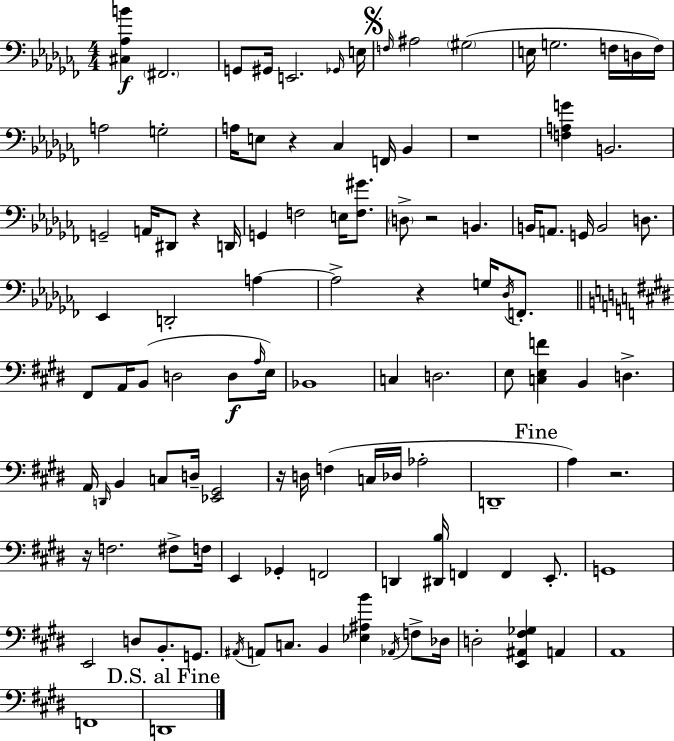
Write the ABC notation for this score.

X:1
T:
M:4/4
L:1/8
K:Abm clef=bass
!f![^C,A,=B]2 ^F,,6 | =G,, ^G,,/2 =E,,6 {_G,,/2} =E,/2 !segno!| {=F,/2} ^A,4 (^G,4 | =E,/2 =G,6 =F,/2 =D,/2 =F,/2) |
=A,4 .=G,4 | =A,/2 =E, z2 C,2 =F,,/2 B,,2 | z8 | [=F,=A,=G]2 =B,,6 |
!tenuto!=G,,4 =A,,/2 ^D,, z2 =D,,/2 | =G,,2 =F,4 =E,/2 [=F,^G]3/2 | !accent!=D, z4 =B,,3 | =B,,/2 =A,,3/2 =G,,/2 =B,,4 =D,3/2 |
E,,2 .=D,,4 =A,2- | !accent!=A,4 z2 =G,/2 {/D,/2} .=F,,3/2 ||
K:E clef=bass
F,, A,,/2 (B,, =D,4 !f!=D, {A,/2} E,/2) | _B,,8 | =C,2 =D,6 | E, [=C,E,=F]2 B,,2 !accent!=D,3 |
A,,/2 {=D,,/2} B,,2 =C, !tenuto!=D,/2 [_E,,G,,]4 | z/2 =D,/2 (=F,2 =C,/2 _D,/2 ._A,4 | !tenuto!=D,,8 "^Fine"| A,2) z6 |
z/2 =F,6 !accent!^F, =F,/2 | E,,2 ._G,,2 =F,,4 | =D,,2 [^D,,B,]/2 =F,,2 =F,,2 .E,,3/2 | =G,,8 |
E,,4 =D, .B,,3/2 =G,,3/2 | {/^A,,/2} =A,, =C,3/2 B,,2 [_E,^A,B]2 {/_A,,/2} !accent!=F, _D,/2 | .=D,4 [E,,^A,,F,_G,]2 =A,,2 | A,,8 |
=F,,8 | =D,,8 "^D.S. al Fine"|]